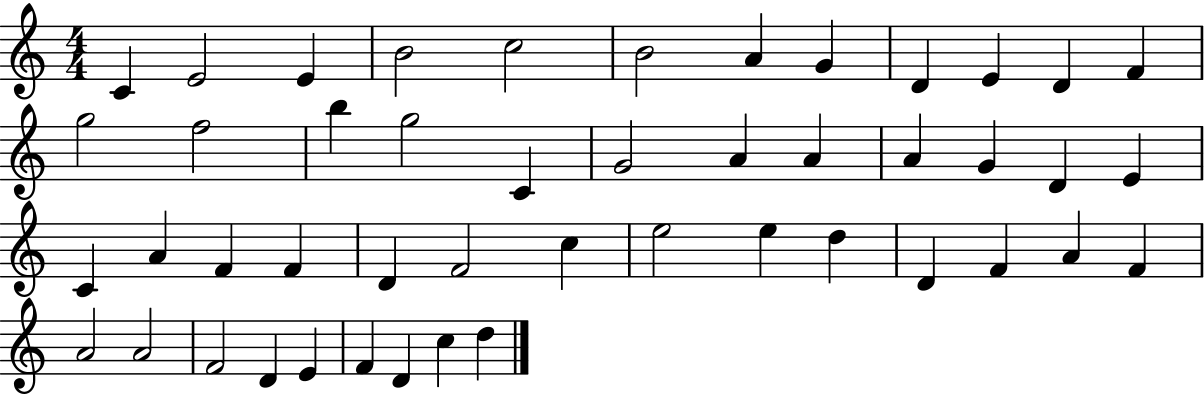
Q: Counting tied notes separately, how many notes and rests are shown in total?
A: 47